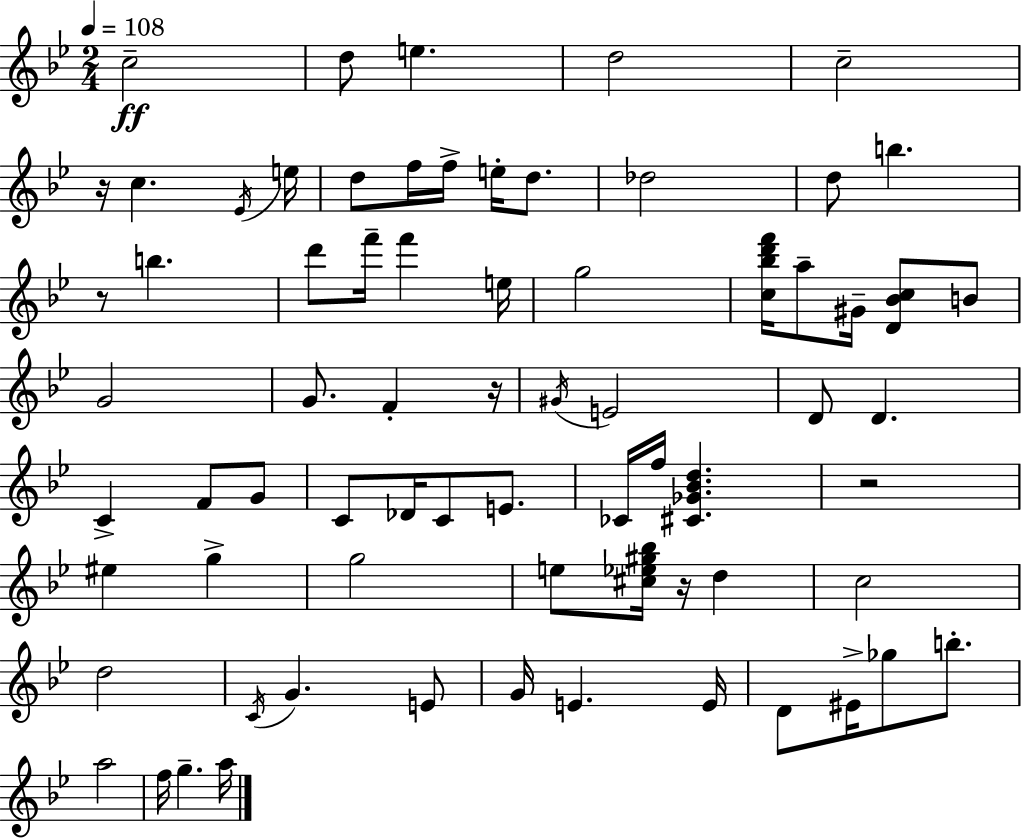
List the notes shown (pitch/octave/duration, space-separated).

C5/h D5/e E5/q. D5/h C5/h R/s C5/q. {Eb4/s} E5/s D5/e F5/s F5/s E5/s D5/e. Db5/h D5/e B5/q. R/e B5/q. D6/e F6/s F6/q E5/s G5/h [C5,Bb5,D6,F6]/s A5/e G#4/s [D4,Bb4,C5]/e B4/e G4/h G4/e. F4/q R/s {G#4/s} E4/h D4/e D4/q. C4/q F4/e G4/e C4/e Db4/s C4/e E4/e. Cb4/s F5/s [C#4,Gb4,Bb4,D5]/q. R/h E#5/q G5/q G5/h E5/e [C#5,Eb5,G#5,Bb5]/s R/s D5/q C5/h D5/h {C4/s} G4/q. E4/e G4/s E4/q. E4/s D4/e E#4/s Gb5/e B5/e. A5/h F5/s G5/q. A5/s